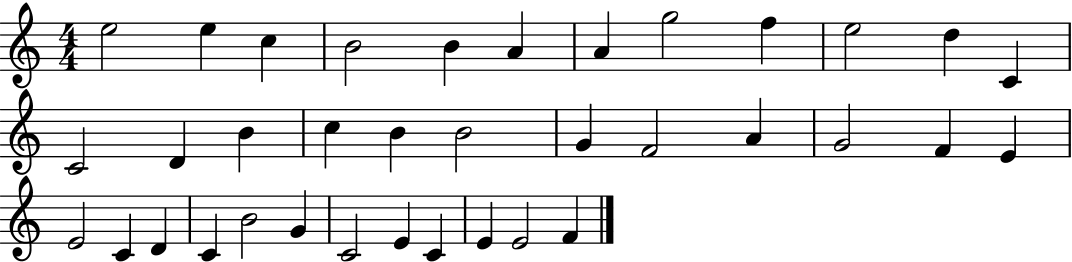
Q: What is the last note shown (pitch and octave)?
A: F4